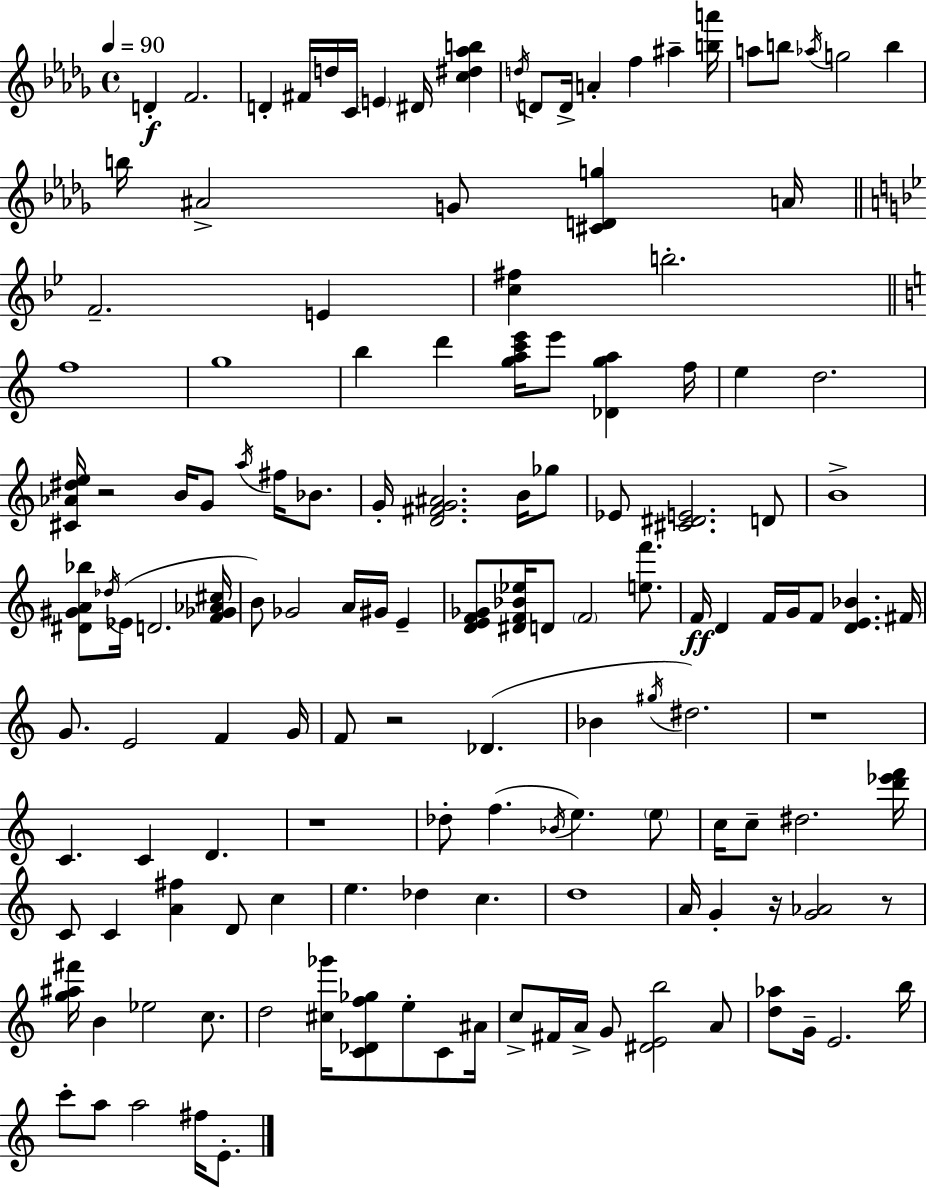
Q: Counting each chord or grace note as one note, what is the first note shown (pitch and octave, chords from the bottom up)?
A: D4